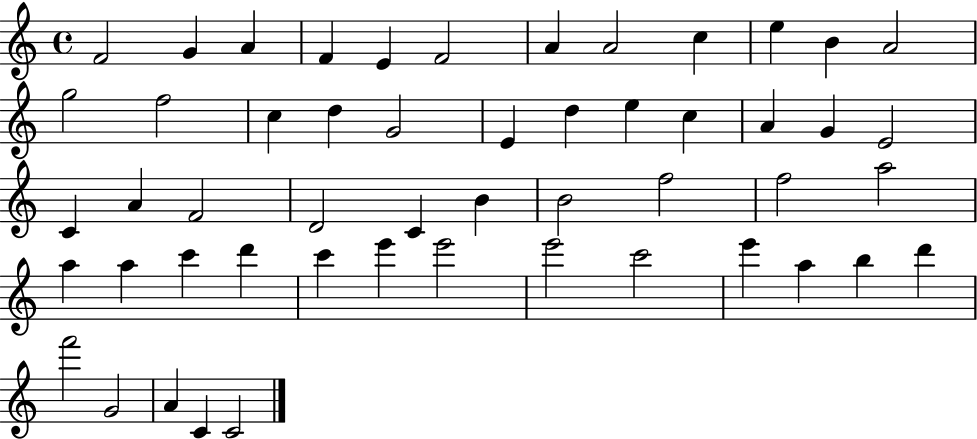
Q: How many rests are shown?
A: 0